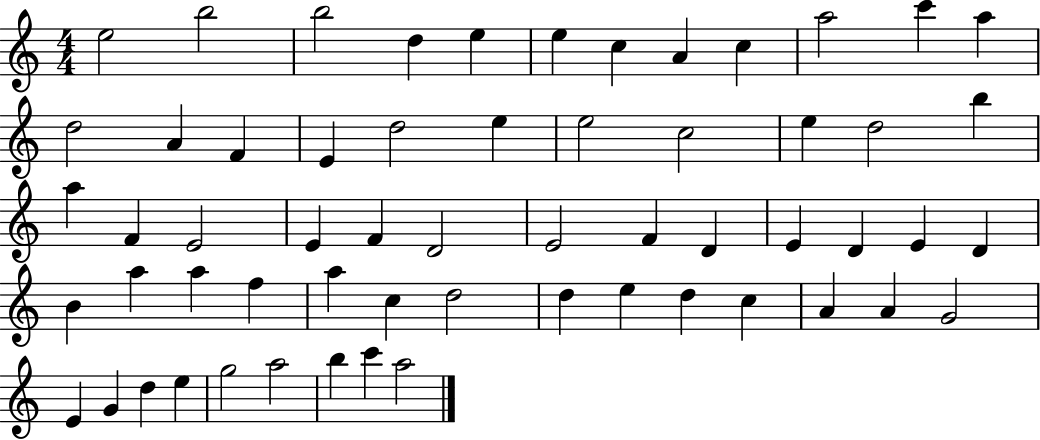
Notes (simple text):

E5/h B5/h B5/h D5/q E5/q E5/q C5/q A4/q C5/q A5/h C6/q A5/q D5/h A4/q F4/q E4/q D5/h E5/q E5/h C5/h E5/q D5/h B5/q A5/q F4/q E4/h E4/q F4/q D4/h E4/h F4/q D4/q E4/q D4/q E4/q D4/q B4/q A5/q A5/q F5/q A5/q C5/q D5/h D5/q E5/q D5/q C5/q A4/q A4/q G4/h E4/q G4/q D5/q E5/q G5/h A5/h B5/q C6/q A5/h